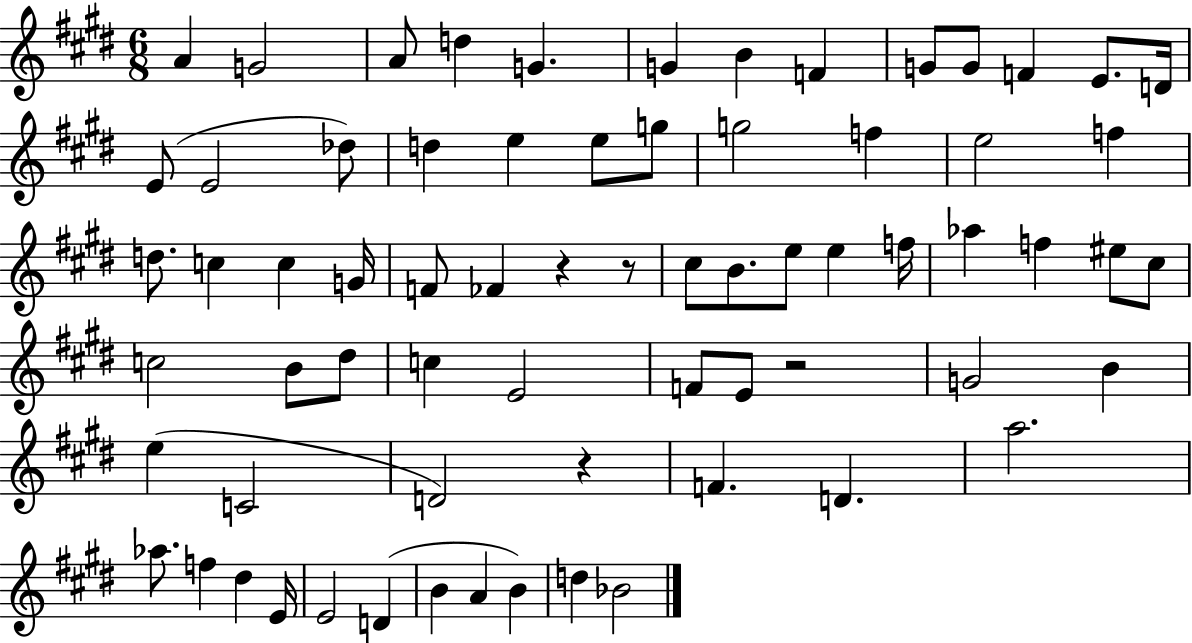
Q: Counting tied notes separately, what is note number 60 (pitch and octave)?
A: D4